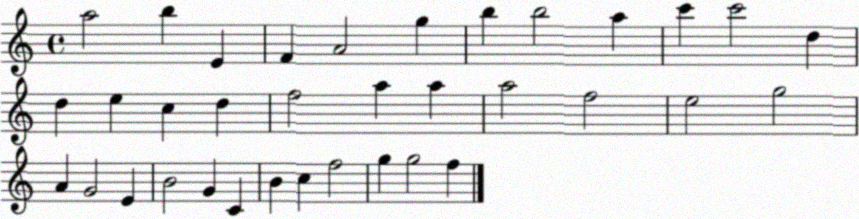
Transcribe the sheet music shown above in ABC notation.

X:1
T:
M:C
L:1/8
K:C
a4 b2 E2 | F2 A4 g2 | b2 b4 a2 | c'2 c'4 d2 |
d2 e2 c2 d2 | f4 a2 a2 | a4 f4 | e4 g4 |
A2 G4 E2 | B4 G2 C2 | B2 c2 f4 | g2 g4 f2 |]